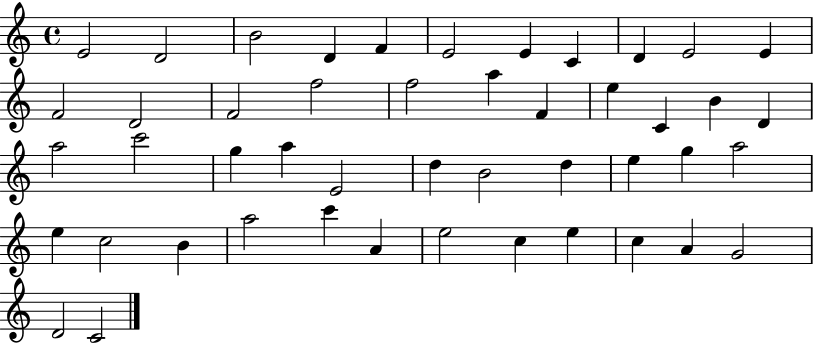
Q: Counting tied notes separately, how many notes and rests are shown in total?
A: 47